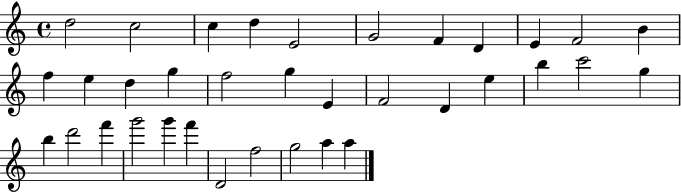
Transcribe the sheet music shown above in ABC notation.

X:1
T:
M:C
L:1/8
K:C
d4 c4 | c2 d2 E4 | G4 F2 D2 | E2 F4 B2 |
f2 e2 d2 g2 | f4 g2 E2 | F4 D2 e2 | b2 c'4 g2 |
b2 d'4 f'2 | g'4 g'2 f'2 | D4 f4 | g4 a2 a2 |]